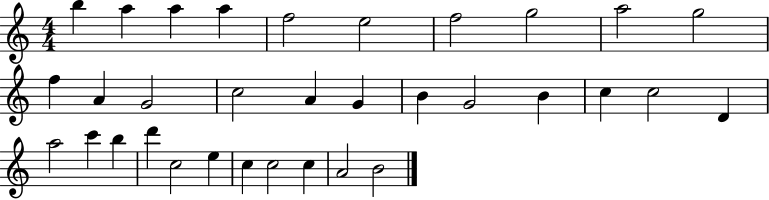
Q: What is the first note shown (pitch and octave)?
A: B5